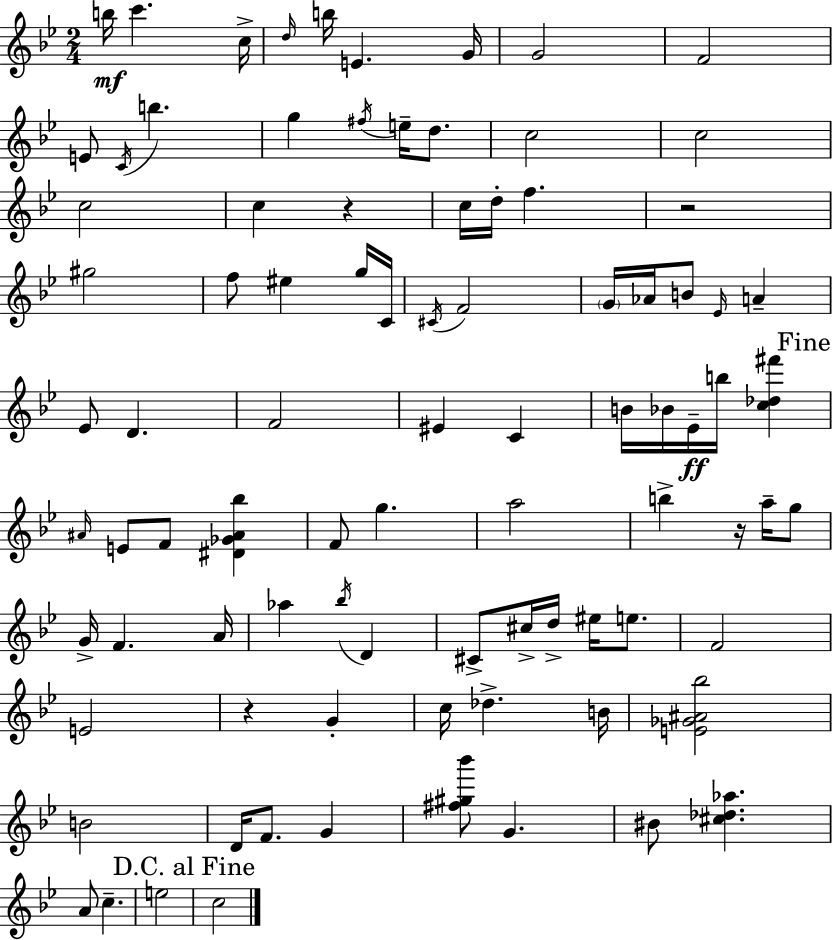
B5/s C6/q. C5/s {D5/s} B5/s E4/q. G4/s G4/h F4/h E4/e {C4/s} B5/q. G5/q {F#5/s} E5/s D5/e. C5/h C5/h C5/h C5/q R/q C5/s D5/s F5/q. R/h G#5/h F5/e E#5/q G5/s C4/s {C#4/s} F4/h G4/s Ab4/s B4/e {Eb4/s} A4/q Eb4/e D4/q. F4/h E#4/q C4/q B4/s Bb4/s Eb4/s B5/s [C5,Db5,F#6]/q {A#4/s} E4/e F4/e [D#4,Gb4,A#4,Bb5]/q F4/e G5/q. A5/h B5/q R/s A5/s G5/e G4/s F4/q. A4/s Ab5/q {Bb5/s} D4/q C#4/e C#5/s D5/s E#5/s E5/e. F4/h E4/h R/q G4/q C5/s Db5/q. B4/s [E4,Gb4,A#4,Bb5]/h B4/h D4/s F4/e. G4/q [F#5,G#5,Bb6]/e G4/q. B#4/e [C#5,Db5,Ab5]/q. A4/e C5/q. E5/h C5/h